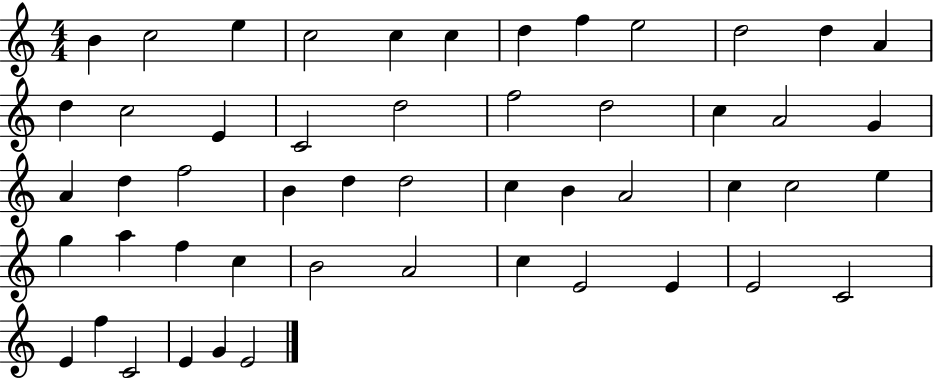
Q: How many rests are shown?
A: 0